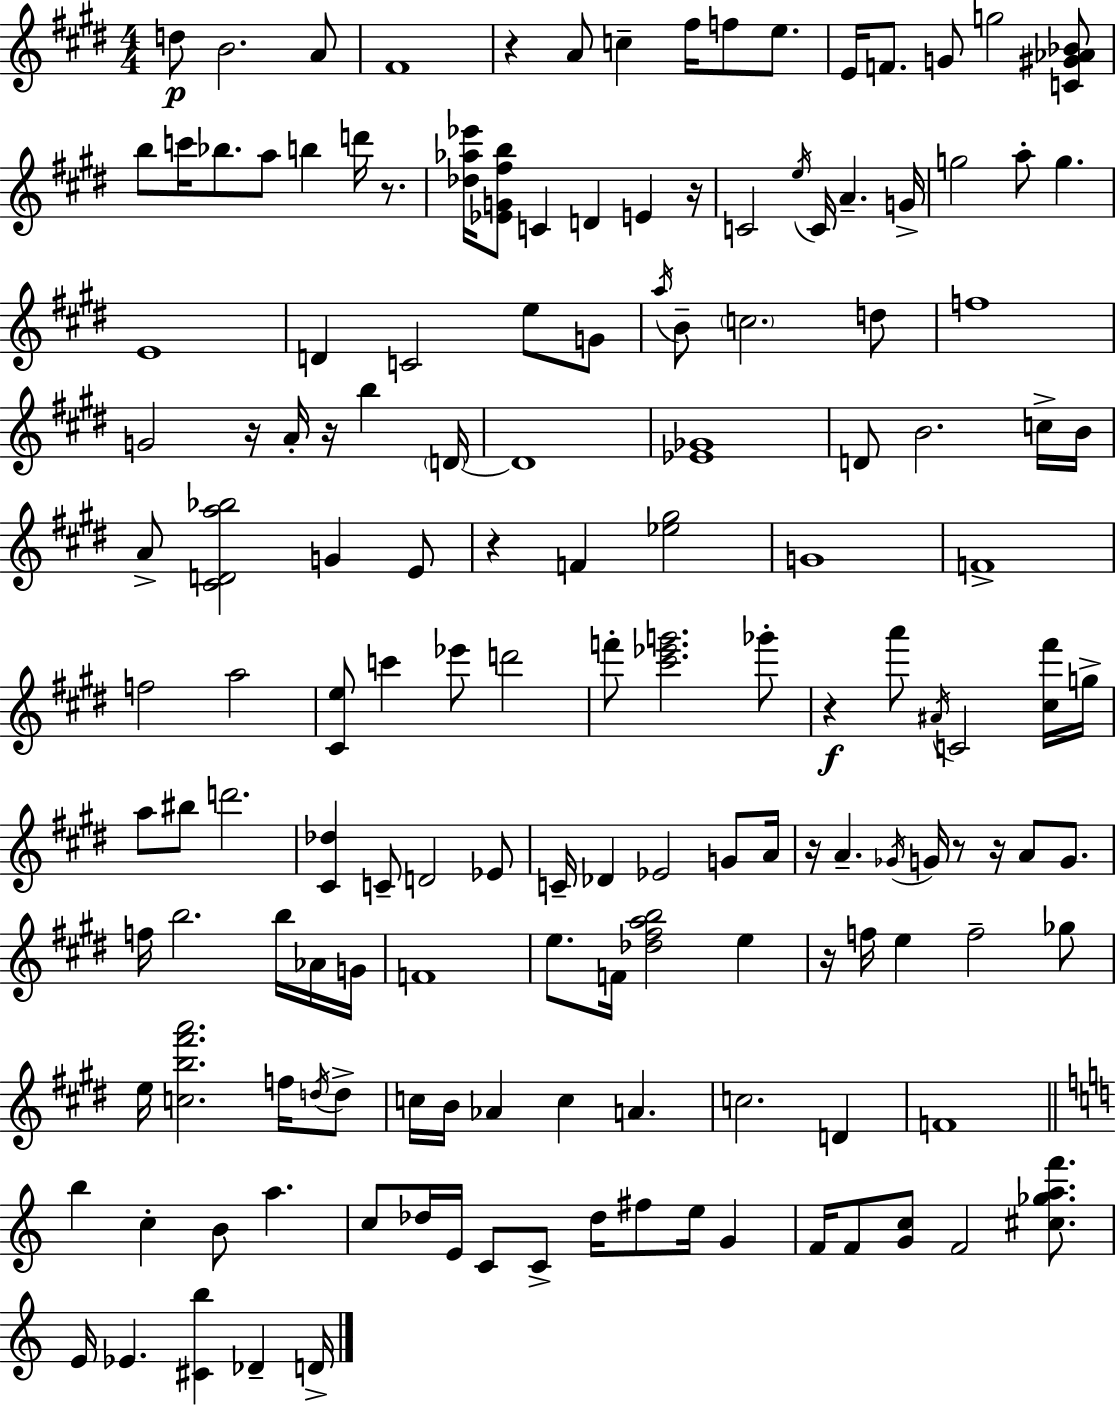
X:1
T:
M:4/4
L:1/8
K:E
!p!=d B6 A | F8 | z2 A !tenuto!=c2 f/2 =f e3/2 | E/2 =F3/2 =G =g4 [=C^G_A_B] |
b =c'/2 _b3/2 a =b2 =d'/2 z3/2 | [_d_a_e']/2 [_E=Gfb] =C2 =D2 =E2 z/2 | =C4 {/e/2} =C/2 !tenuto!A3 !accent!=G/2 | =g4 .a =g3 |
E8 | =D2 =C4 e =G | {/a/2} !tenuto!B =c6 =d | =f8 |
=G4 z/2 .A/2 z/2 b2 =D/2- | =D8 | [_E_G]8 | =D B6 !accent!=c/2 B/2 |
!accent!A [C=Da_b]4 =G2 E | z2 =F2 [_eg]4 | =G8 | !accent!=F8 |
=f4 a4 | [Ce] =c'2 _e' =d'4 | .=f' [c'_e'=g']6 ._g' | !f!z2 a' {/^A/2} =C4 [^cf']/2 !accent!=g/2 |
a ^b =d'6 | [C_d]2 !tenuto!=C =D4 _E | !tenuto!=C/2 _D2 _E4 =G A/2 | z/2 !tenuto!A3 {/_G/2} =G/2 z z/2 A =G3/2 |
=f/2 b6 b/2 _A/2 =G/2 | =F8 | e3/2 =F/2 [_d^fab]4 e2 | z/2 =f/2 e2 !tenuto!=f4 _g |
e/2 [=cbf'a']6 =f/2 {/=d/2} !accent!=d | =c/2 B/2 _A2 =c2 =A3 | =c6 =D2 | =F8 ||
K:Am
b2 .c2 B a3 | c _d/2 E/2 C !accent!C _d/2 ^f e/2 G2 | F/2 F [Gc] F4 [^c_gaf']3/2 | E/2 _E3 [^Cb]2 !tenuto!_D2 !accent!=D/2 |]